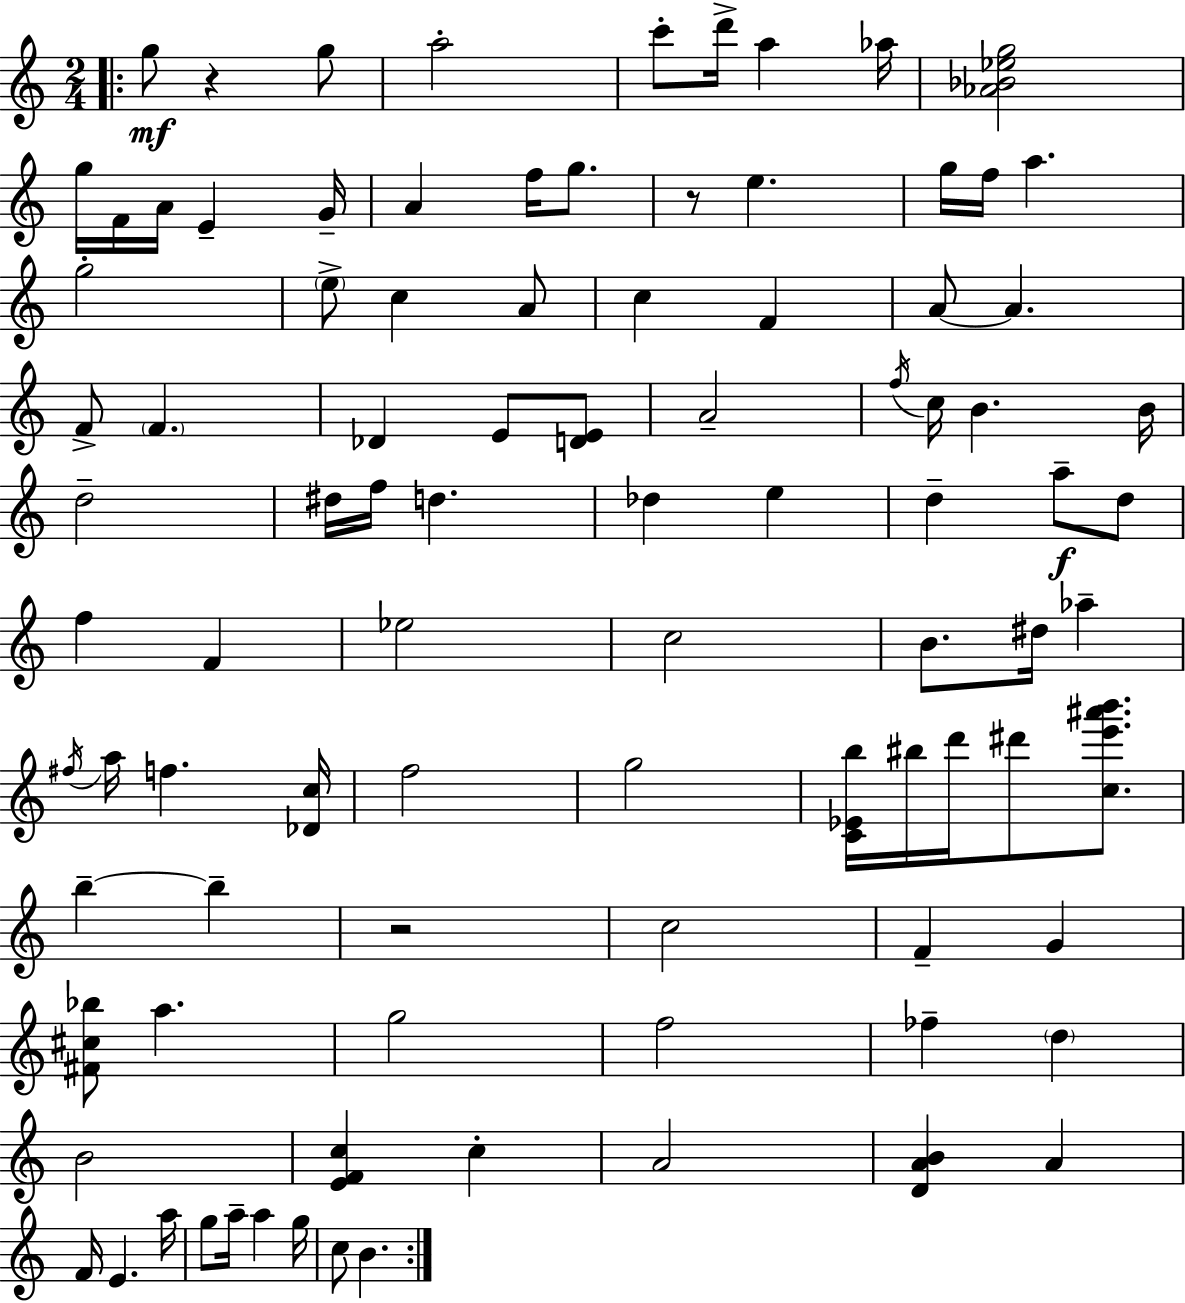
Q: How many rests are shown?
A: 3